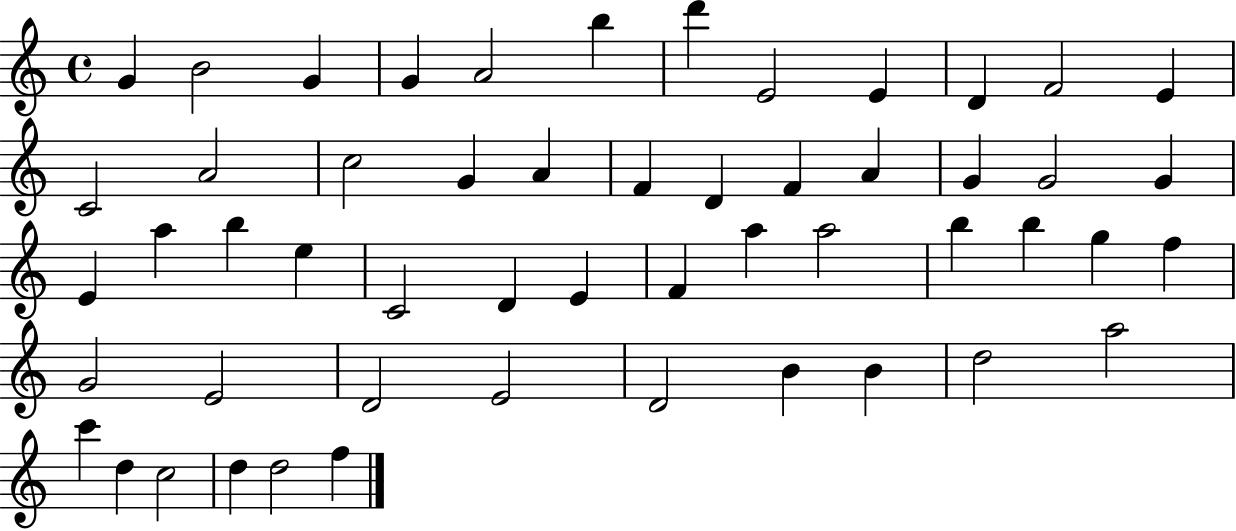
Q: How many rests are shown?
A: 0